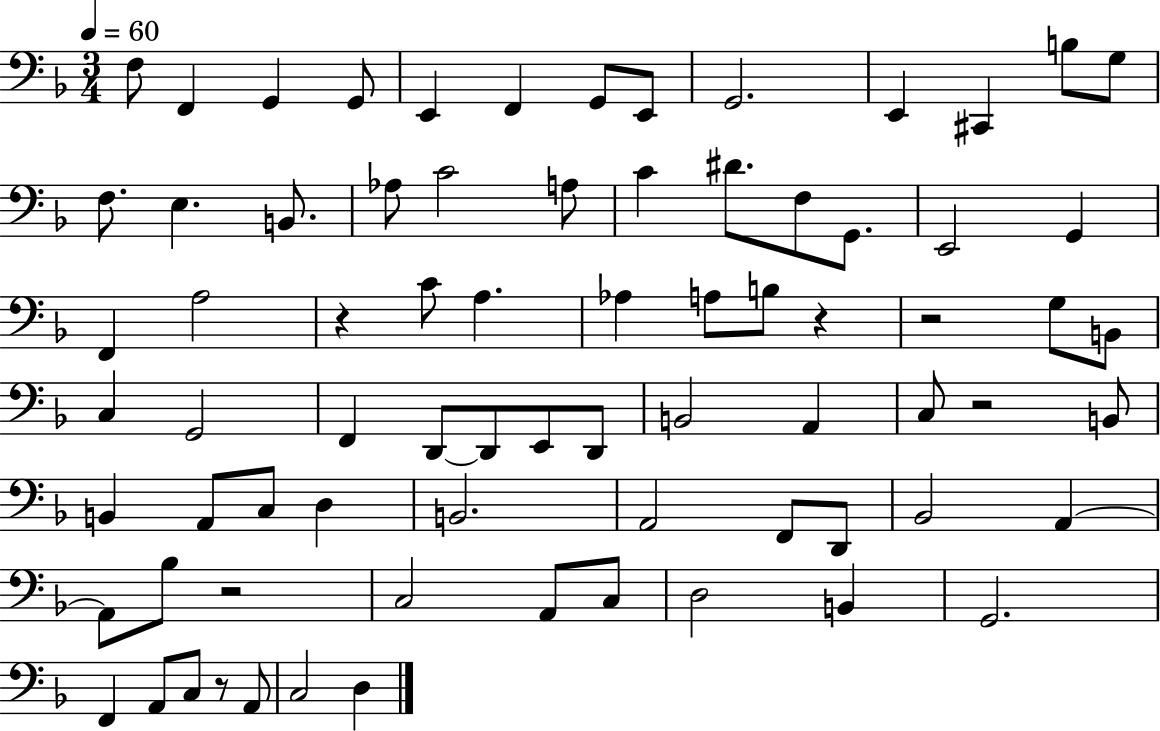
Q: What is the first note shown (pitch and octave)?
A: F3